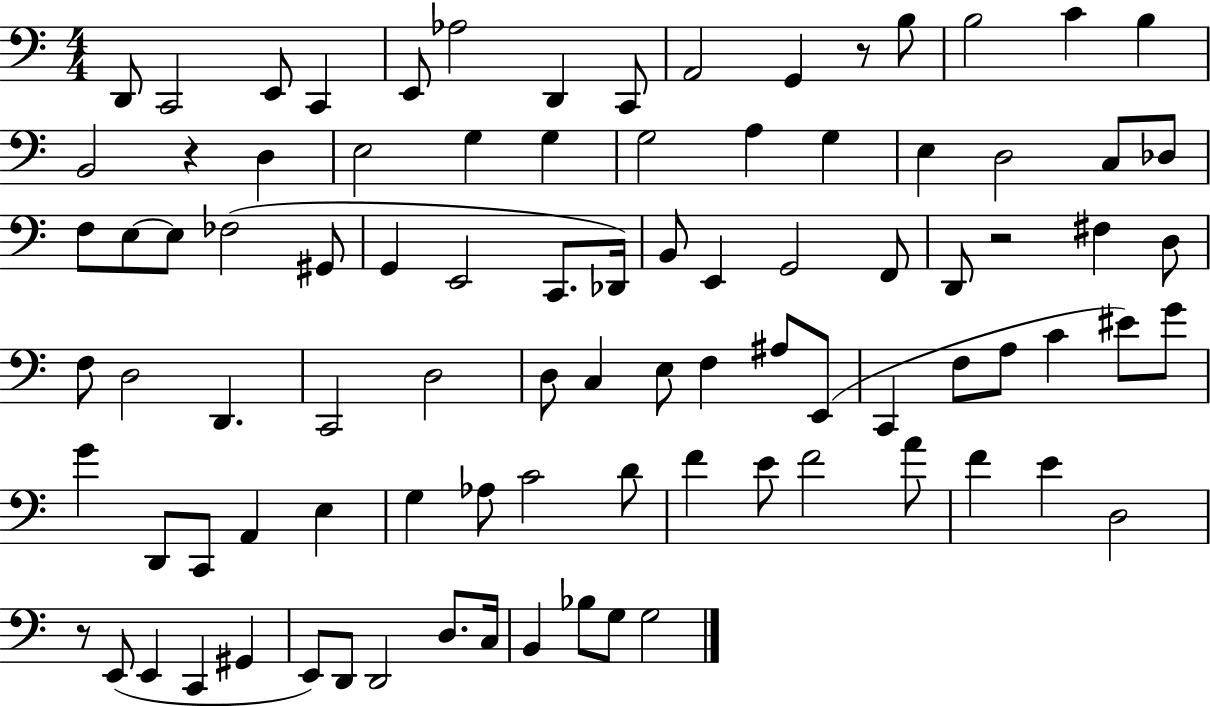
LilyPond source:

{
  \clef bass
  \numericTimeSignature
  \time 4/4
  \key c \major
  d,8 c,2 e,8 c,4 | e,8 aes2 d,4 c,8 | a,2 g,4 r8 b8 | b2 c'4 b4 | \break b,2 r4 d4 | e2 g4 g4 | g2 a4 g4 | e4 d2 c8 des8 | \break f8 e8~ e8 fes2( gis,8 | g,4 e,2 c,8. des,16) | b,8 e,4 g,2 f,8 | d,8 r2 fis4 d8 | \break f8 d2 d,4. | c,2 d2 | d8 c4 e8 f4 ais8 e,8( | c,4 f8 a8 c'4 eis'8) g'8 | \break g'4 d,8 c,8 a,4 e4 | g4 aes8 c'2 d'8 | f'4 e'8 f'2 a'8 | f'4 e'4 d2 | \break r8 e,8( e,4 c,4 gis,4 | e,8) d,8 d,2 d8. c16 | b,4 bes8 g8 g2 | \bar "|."
}